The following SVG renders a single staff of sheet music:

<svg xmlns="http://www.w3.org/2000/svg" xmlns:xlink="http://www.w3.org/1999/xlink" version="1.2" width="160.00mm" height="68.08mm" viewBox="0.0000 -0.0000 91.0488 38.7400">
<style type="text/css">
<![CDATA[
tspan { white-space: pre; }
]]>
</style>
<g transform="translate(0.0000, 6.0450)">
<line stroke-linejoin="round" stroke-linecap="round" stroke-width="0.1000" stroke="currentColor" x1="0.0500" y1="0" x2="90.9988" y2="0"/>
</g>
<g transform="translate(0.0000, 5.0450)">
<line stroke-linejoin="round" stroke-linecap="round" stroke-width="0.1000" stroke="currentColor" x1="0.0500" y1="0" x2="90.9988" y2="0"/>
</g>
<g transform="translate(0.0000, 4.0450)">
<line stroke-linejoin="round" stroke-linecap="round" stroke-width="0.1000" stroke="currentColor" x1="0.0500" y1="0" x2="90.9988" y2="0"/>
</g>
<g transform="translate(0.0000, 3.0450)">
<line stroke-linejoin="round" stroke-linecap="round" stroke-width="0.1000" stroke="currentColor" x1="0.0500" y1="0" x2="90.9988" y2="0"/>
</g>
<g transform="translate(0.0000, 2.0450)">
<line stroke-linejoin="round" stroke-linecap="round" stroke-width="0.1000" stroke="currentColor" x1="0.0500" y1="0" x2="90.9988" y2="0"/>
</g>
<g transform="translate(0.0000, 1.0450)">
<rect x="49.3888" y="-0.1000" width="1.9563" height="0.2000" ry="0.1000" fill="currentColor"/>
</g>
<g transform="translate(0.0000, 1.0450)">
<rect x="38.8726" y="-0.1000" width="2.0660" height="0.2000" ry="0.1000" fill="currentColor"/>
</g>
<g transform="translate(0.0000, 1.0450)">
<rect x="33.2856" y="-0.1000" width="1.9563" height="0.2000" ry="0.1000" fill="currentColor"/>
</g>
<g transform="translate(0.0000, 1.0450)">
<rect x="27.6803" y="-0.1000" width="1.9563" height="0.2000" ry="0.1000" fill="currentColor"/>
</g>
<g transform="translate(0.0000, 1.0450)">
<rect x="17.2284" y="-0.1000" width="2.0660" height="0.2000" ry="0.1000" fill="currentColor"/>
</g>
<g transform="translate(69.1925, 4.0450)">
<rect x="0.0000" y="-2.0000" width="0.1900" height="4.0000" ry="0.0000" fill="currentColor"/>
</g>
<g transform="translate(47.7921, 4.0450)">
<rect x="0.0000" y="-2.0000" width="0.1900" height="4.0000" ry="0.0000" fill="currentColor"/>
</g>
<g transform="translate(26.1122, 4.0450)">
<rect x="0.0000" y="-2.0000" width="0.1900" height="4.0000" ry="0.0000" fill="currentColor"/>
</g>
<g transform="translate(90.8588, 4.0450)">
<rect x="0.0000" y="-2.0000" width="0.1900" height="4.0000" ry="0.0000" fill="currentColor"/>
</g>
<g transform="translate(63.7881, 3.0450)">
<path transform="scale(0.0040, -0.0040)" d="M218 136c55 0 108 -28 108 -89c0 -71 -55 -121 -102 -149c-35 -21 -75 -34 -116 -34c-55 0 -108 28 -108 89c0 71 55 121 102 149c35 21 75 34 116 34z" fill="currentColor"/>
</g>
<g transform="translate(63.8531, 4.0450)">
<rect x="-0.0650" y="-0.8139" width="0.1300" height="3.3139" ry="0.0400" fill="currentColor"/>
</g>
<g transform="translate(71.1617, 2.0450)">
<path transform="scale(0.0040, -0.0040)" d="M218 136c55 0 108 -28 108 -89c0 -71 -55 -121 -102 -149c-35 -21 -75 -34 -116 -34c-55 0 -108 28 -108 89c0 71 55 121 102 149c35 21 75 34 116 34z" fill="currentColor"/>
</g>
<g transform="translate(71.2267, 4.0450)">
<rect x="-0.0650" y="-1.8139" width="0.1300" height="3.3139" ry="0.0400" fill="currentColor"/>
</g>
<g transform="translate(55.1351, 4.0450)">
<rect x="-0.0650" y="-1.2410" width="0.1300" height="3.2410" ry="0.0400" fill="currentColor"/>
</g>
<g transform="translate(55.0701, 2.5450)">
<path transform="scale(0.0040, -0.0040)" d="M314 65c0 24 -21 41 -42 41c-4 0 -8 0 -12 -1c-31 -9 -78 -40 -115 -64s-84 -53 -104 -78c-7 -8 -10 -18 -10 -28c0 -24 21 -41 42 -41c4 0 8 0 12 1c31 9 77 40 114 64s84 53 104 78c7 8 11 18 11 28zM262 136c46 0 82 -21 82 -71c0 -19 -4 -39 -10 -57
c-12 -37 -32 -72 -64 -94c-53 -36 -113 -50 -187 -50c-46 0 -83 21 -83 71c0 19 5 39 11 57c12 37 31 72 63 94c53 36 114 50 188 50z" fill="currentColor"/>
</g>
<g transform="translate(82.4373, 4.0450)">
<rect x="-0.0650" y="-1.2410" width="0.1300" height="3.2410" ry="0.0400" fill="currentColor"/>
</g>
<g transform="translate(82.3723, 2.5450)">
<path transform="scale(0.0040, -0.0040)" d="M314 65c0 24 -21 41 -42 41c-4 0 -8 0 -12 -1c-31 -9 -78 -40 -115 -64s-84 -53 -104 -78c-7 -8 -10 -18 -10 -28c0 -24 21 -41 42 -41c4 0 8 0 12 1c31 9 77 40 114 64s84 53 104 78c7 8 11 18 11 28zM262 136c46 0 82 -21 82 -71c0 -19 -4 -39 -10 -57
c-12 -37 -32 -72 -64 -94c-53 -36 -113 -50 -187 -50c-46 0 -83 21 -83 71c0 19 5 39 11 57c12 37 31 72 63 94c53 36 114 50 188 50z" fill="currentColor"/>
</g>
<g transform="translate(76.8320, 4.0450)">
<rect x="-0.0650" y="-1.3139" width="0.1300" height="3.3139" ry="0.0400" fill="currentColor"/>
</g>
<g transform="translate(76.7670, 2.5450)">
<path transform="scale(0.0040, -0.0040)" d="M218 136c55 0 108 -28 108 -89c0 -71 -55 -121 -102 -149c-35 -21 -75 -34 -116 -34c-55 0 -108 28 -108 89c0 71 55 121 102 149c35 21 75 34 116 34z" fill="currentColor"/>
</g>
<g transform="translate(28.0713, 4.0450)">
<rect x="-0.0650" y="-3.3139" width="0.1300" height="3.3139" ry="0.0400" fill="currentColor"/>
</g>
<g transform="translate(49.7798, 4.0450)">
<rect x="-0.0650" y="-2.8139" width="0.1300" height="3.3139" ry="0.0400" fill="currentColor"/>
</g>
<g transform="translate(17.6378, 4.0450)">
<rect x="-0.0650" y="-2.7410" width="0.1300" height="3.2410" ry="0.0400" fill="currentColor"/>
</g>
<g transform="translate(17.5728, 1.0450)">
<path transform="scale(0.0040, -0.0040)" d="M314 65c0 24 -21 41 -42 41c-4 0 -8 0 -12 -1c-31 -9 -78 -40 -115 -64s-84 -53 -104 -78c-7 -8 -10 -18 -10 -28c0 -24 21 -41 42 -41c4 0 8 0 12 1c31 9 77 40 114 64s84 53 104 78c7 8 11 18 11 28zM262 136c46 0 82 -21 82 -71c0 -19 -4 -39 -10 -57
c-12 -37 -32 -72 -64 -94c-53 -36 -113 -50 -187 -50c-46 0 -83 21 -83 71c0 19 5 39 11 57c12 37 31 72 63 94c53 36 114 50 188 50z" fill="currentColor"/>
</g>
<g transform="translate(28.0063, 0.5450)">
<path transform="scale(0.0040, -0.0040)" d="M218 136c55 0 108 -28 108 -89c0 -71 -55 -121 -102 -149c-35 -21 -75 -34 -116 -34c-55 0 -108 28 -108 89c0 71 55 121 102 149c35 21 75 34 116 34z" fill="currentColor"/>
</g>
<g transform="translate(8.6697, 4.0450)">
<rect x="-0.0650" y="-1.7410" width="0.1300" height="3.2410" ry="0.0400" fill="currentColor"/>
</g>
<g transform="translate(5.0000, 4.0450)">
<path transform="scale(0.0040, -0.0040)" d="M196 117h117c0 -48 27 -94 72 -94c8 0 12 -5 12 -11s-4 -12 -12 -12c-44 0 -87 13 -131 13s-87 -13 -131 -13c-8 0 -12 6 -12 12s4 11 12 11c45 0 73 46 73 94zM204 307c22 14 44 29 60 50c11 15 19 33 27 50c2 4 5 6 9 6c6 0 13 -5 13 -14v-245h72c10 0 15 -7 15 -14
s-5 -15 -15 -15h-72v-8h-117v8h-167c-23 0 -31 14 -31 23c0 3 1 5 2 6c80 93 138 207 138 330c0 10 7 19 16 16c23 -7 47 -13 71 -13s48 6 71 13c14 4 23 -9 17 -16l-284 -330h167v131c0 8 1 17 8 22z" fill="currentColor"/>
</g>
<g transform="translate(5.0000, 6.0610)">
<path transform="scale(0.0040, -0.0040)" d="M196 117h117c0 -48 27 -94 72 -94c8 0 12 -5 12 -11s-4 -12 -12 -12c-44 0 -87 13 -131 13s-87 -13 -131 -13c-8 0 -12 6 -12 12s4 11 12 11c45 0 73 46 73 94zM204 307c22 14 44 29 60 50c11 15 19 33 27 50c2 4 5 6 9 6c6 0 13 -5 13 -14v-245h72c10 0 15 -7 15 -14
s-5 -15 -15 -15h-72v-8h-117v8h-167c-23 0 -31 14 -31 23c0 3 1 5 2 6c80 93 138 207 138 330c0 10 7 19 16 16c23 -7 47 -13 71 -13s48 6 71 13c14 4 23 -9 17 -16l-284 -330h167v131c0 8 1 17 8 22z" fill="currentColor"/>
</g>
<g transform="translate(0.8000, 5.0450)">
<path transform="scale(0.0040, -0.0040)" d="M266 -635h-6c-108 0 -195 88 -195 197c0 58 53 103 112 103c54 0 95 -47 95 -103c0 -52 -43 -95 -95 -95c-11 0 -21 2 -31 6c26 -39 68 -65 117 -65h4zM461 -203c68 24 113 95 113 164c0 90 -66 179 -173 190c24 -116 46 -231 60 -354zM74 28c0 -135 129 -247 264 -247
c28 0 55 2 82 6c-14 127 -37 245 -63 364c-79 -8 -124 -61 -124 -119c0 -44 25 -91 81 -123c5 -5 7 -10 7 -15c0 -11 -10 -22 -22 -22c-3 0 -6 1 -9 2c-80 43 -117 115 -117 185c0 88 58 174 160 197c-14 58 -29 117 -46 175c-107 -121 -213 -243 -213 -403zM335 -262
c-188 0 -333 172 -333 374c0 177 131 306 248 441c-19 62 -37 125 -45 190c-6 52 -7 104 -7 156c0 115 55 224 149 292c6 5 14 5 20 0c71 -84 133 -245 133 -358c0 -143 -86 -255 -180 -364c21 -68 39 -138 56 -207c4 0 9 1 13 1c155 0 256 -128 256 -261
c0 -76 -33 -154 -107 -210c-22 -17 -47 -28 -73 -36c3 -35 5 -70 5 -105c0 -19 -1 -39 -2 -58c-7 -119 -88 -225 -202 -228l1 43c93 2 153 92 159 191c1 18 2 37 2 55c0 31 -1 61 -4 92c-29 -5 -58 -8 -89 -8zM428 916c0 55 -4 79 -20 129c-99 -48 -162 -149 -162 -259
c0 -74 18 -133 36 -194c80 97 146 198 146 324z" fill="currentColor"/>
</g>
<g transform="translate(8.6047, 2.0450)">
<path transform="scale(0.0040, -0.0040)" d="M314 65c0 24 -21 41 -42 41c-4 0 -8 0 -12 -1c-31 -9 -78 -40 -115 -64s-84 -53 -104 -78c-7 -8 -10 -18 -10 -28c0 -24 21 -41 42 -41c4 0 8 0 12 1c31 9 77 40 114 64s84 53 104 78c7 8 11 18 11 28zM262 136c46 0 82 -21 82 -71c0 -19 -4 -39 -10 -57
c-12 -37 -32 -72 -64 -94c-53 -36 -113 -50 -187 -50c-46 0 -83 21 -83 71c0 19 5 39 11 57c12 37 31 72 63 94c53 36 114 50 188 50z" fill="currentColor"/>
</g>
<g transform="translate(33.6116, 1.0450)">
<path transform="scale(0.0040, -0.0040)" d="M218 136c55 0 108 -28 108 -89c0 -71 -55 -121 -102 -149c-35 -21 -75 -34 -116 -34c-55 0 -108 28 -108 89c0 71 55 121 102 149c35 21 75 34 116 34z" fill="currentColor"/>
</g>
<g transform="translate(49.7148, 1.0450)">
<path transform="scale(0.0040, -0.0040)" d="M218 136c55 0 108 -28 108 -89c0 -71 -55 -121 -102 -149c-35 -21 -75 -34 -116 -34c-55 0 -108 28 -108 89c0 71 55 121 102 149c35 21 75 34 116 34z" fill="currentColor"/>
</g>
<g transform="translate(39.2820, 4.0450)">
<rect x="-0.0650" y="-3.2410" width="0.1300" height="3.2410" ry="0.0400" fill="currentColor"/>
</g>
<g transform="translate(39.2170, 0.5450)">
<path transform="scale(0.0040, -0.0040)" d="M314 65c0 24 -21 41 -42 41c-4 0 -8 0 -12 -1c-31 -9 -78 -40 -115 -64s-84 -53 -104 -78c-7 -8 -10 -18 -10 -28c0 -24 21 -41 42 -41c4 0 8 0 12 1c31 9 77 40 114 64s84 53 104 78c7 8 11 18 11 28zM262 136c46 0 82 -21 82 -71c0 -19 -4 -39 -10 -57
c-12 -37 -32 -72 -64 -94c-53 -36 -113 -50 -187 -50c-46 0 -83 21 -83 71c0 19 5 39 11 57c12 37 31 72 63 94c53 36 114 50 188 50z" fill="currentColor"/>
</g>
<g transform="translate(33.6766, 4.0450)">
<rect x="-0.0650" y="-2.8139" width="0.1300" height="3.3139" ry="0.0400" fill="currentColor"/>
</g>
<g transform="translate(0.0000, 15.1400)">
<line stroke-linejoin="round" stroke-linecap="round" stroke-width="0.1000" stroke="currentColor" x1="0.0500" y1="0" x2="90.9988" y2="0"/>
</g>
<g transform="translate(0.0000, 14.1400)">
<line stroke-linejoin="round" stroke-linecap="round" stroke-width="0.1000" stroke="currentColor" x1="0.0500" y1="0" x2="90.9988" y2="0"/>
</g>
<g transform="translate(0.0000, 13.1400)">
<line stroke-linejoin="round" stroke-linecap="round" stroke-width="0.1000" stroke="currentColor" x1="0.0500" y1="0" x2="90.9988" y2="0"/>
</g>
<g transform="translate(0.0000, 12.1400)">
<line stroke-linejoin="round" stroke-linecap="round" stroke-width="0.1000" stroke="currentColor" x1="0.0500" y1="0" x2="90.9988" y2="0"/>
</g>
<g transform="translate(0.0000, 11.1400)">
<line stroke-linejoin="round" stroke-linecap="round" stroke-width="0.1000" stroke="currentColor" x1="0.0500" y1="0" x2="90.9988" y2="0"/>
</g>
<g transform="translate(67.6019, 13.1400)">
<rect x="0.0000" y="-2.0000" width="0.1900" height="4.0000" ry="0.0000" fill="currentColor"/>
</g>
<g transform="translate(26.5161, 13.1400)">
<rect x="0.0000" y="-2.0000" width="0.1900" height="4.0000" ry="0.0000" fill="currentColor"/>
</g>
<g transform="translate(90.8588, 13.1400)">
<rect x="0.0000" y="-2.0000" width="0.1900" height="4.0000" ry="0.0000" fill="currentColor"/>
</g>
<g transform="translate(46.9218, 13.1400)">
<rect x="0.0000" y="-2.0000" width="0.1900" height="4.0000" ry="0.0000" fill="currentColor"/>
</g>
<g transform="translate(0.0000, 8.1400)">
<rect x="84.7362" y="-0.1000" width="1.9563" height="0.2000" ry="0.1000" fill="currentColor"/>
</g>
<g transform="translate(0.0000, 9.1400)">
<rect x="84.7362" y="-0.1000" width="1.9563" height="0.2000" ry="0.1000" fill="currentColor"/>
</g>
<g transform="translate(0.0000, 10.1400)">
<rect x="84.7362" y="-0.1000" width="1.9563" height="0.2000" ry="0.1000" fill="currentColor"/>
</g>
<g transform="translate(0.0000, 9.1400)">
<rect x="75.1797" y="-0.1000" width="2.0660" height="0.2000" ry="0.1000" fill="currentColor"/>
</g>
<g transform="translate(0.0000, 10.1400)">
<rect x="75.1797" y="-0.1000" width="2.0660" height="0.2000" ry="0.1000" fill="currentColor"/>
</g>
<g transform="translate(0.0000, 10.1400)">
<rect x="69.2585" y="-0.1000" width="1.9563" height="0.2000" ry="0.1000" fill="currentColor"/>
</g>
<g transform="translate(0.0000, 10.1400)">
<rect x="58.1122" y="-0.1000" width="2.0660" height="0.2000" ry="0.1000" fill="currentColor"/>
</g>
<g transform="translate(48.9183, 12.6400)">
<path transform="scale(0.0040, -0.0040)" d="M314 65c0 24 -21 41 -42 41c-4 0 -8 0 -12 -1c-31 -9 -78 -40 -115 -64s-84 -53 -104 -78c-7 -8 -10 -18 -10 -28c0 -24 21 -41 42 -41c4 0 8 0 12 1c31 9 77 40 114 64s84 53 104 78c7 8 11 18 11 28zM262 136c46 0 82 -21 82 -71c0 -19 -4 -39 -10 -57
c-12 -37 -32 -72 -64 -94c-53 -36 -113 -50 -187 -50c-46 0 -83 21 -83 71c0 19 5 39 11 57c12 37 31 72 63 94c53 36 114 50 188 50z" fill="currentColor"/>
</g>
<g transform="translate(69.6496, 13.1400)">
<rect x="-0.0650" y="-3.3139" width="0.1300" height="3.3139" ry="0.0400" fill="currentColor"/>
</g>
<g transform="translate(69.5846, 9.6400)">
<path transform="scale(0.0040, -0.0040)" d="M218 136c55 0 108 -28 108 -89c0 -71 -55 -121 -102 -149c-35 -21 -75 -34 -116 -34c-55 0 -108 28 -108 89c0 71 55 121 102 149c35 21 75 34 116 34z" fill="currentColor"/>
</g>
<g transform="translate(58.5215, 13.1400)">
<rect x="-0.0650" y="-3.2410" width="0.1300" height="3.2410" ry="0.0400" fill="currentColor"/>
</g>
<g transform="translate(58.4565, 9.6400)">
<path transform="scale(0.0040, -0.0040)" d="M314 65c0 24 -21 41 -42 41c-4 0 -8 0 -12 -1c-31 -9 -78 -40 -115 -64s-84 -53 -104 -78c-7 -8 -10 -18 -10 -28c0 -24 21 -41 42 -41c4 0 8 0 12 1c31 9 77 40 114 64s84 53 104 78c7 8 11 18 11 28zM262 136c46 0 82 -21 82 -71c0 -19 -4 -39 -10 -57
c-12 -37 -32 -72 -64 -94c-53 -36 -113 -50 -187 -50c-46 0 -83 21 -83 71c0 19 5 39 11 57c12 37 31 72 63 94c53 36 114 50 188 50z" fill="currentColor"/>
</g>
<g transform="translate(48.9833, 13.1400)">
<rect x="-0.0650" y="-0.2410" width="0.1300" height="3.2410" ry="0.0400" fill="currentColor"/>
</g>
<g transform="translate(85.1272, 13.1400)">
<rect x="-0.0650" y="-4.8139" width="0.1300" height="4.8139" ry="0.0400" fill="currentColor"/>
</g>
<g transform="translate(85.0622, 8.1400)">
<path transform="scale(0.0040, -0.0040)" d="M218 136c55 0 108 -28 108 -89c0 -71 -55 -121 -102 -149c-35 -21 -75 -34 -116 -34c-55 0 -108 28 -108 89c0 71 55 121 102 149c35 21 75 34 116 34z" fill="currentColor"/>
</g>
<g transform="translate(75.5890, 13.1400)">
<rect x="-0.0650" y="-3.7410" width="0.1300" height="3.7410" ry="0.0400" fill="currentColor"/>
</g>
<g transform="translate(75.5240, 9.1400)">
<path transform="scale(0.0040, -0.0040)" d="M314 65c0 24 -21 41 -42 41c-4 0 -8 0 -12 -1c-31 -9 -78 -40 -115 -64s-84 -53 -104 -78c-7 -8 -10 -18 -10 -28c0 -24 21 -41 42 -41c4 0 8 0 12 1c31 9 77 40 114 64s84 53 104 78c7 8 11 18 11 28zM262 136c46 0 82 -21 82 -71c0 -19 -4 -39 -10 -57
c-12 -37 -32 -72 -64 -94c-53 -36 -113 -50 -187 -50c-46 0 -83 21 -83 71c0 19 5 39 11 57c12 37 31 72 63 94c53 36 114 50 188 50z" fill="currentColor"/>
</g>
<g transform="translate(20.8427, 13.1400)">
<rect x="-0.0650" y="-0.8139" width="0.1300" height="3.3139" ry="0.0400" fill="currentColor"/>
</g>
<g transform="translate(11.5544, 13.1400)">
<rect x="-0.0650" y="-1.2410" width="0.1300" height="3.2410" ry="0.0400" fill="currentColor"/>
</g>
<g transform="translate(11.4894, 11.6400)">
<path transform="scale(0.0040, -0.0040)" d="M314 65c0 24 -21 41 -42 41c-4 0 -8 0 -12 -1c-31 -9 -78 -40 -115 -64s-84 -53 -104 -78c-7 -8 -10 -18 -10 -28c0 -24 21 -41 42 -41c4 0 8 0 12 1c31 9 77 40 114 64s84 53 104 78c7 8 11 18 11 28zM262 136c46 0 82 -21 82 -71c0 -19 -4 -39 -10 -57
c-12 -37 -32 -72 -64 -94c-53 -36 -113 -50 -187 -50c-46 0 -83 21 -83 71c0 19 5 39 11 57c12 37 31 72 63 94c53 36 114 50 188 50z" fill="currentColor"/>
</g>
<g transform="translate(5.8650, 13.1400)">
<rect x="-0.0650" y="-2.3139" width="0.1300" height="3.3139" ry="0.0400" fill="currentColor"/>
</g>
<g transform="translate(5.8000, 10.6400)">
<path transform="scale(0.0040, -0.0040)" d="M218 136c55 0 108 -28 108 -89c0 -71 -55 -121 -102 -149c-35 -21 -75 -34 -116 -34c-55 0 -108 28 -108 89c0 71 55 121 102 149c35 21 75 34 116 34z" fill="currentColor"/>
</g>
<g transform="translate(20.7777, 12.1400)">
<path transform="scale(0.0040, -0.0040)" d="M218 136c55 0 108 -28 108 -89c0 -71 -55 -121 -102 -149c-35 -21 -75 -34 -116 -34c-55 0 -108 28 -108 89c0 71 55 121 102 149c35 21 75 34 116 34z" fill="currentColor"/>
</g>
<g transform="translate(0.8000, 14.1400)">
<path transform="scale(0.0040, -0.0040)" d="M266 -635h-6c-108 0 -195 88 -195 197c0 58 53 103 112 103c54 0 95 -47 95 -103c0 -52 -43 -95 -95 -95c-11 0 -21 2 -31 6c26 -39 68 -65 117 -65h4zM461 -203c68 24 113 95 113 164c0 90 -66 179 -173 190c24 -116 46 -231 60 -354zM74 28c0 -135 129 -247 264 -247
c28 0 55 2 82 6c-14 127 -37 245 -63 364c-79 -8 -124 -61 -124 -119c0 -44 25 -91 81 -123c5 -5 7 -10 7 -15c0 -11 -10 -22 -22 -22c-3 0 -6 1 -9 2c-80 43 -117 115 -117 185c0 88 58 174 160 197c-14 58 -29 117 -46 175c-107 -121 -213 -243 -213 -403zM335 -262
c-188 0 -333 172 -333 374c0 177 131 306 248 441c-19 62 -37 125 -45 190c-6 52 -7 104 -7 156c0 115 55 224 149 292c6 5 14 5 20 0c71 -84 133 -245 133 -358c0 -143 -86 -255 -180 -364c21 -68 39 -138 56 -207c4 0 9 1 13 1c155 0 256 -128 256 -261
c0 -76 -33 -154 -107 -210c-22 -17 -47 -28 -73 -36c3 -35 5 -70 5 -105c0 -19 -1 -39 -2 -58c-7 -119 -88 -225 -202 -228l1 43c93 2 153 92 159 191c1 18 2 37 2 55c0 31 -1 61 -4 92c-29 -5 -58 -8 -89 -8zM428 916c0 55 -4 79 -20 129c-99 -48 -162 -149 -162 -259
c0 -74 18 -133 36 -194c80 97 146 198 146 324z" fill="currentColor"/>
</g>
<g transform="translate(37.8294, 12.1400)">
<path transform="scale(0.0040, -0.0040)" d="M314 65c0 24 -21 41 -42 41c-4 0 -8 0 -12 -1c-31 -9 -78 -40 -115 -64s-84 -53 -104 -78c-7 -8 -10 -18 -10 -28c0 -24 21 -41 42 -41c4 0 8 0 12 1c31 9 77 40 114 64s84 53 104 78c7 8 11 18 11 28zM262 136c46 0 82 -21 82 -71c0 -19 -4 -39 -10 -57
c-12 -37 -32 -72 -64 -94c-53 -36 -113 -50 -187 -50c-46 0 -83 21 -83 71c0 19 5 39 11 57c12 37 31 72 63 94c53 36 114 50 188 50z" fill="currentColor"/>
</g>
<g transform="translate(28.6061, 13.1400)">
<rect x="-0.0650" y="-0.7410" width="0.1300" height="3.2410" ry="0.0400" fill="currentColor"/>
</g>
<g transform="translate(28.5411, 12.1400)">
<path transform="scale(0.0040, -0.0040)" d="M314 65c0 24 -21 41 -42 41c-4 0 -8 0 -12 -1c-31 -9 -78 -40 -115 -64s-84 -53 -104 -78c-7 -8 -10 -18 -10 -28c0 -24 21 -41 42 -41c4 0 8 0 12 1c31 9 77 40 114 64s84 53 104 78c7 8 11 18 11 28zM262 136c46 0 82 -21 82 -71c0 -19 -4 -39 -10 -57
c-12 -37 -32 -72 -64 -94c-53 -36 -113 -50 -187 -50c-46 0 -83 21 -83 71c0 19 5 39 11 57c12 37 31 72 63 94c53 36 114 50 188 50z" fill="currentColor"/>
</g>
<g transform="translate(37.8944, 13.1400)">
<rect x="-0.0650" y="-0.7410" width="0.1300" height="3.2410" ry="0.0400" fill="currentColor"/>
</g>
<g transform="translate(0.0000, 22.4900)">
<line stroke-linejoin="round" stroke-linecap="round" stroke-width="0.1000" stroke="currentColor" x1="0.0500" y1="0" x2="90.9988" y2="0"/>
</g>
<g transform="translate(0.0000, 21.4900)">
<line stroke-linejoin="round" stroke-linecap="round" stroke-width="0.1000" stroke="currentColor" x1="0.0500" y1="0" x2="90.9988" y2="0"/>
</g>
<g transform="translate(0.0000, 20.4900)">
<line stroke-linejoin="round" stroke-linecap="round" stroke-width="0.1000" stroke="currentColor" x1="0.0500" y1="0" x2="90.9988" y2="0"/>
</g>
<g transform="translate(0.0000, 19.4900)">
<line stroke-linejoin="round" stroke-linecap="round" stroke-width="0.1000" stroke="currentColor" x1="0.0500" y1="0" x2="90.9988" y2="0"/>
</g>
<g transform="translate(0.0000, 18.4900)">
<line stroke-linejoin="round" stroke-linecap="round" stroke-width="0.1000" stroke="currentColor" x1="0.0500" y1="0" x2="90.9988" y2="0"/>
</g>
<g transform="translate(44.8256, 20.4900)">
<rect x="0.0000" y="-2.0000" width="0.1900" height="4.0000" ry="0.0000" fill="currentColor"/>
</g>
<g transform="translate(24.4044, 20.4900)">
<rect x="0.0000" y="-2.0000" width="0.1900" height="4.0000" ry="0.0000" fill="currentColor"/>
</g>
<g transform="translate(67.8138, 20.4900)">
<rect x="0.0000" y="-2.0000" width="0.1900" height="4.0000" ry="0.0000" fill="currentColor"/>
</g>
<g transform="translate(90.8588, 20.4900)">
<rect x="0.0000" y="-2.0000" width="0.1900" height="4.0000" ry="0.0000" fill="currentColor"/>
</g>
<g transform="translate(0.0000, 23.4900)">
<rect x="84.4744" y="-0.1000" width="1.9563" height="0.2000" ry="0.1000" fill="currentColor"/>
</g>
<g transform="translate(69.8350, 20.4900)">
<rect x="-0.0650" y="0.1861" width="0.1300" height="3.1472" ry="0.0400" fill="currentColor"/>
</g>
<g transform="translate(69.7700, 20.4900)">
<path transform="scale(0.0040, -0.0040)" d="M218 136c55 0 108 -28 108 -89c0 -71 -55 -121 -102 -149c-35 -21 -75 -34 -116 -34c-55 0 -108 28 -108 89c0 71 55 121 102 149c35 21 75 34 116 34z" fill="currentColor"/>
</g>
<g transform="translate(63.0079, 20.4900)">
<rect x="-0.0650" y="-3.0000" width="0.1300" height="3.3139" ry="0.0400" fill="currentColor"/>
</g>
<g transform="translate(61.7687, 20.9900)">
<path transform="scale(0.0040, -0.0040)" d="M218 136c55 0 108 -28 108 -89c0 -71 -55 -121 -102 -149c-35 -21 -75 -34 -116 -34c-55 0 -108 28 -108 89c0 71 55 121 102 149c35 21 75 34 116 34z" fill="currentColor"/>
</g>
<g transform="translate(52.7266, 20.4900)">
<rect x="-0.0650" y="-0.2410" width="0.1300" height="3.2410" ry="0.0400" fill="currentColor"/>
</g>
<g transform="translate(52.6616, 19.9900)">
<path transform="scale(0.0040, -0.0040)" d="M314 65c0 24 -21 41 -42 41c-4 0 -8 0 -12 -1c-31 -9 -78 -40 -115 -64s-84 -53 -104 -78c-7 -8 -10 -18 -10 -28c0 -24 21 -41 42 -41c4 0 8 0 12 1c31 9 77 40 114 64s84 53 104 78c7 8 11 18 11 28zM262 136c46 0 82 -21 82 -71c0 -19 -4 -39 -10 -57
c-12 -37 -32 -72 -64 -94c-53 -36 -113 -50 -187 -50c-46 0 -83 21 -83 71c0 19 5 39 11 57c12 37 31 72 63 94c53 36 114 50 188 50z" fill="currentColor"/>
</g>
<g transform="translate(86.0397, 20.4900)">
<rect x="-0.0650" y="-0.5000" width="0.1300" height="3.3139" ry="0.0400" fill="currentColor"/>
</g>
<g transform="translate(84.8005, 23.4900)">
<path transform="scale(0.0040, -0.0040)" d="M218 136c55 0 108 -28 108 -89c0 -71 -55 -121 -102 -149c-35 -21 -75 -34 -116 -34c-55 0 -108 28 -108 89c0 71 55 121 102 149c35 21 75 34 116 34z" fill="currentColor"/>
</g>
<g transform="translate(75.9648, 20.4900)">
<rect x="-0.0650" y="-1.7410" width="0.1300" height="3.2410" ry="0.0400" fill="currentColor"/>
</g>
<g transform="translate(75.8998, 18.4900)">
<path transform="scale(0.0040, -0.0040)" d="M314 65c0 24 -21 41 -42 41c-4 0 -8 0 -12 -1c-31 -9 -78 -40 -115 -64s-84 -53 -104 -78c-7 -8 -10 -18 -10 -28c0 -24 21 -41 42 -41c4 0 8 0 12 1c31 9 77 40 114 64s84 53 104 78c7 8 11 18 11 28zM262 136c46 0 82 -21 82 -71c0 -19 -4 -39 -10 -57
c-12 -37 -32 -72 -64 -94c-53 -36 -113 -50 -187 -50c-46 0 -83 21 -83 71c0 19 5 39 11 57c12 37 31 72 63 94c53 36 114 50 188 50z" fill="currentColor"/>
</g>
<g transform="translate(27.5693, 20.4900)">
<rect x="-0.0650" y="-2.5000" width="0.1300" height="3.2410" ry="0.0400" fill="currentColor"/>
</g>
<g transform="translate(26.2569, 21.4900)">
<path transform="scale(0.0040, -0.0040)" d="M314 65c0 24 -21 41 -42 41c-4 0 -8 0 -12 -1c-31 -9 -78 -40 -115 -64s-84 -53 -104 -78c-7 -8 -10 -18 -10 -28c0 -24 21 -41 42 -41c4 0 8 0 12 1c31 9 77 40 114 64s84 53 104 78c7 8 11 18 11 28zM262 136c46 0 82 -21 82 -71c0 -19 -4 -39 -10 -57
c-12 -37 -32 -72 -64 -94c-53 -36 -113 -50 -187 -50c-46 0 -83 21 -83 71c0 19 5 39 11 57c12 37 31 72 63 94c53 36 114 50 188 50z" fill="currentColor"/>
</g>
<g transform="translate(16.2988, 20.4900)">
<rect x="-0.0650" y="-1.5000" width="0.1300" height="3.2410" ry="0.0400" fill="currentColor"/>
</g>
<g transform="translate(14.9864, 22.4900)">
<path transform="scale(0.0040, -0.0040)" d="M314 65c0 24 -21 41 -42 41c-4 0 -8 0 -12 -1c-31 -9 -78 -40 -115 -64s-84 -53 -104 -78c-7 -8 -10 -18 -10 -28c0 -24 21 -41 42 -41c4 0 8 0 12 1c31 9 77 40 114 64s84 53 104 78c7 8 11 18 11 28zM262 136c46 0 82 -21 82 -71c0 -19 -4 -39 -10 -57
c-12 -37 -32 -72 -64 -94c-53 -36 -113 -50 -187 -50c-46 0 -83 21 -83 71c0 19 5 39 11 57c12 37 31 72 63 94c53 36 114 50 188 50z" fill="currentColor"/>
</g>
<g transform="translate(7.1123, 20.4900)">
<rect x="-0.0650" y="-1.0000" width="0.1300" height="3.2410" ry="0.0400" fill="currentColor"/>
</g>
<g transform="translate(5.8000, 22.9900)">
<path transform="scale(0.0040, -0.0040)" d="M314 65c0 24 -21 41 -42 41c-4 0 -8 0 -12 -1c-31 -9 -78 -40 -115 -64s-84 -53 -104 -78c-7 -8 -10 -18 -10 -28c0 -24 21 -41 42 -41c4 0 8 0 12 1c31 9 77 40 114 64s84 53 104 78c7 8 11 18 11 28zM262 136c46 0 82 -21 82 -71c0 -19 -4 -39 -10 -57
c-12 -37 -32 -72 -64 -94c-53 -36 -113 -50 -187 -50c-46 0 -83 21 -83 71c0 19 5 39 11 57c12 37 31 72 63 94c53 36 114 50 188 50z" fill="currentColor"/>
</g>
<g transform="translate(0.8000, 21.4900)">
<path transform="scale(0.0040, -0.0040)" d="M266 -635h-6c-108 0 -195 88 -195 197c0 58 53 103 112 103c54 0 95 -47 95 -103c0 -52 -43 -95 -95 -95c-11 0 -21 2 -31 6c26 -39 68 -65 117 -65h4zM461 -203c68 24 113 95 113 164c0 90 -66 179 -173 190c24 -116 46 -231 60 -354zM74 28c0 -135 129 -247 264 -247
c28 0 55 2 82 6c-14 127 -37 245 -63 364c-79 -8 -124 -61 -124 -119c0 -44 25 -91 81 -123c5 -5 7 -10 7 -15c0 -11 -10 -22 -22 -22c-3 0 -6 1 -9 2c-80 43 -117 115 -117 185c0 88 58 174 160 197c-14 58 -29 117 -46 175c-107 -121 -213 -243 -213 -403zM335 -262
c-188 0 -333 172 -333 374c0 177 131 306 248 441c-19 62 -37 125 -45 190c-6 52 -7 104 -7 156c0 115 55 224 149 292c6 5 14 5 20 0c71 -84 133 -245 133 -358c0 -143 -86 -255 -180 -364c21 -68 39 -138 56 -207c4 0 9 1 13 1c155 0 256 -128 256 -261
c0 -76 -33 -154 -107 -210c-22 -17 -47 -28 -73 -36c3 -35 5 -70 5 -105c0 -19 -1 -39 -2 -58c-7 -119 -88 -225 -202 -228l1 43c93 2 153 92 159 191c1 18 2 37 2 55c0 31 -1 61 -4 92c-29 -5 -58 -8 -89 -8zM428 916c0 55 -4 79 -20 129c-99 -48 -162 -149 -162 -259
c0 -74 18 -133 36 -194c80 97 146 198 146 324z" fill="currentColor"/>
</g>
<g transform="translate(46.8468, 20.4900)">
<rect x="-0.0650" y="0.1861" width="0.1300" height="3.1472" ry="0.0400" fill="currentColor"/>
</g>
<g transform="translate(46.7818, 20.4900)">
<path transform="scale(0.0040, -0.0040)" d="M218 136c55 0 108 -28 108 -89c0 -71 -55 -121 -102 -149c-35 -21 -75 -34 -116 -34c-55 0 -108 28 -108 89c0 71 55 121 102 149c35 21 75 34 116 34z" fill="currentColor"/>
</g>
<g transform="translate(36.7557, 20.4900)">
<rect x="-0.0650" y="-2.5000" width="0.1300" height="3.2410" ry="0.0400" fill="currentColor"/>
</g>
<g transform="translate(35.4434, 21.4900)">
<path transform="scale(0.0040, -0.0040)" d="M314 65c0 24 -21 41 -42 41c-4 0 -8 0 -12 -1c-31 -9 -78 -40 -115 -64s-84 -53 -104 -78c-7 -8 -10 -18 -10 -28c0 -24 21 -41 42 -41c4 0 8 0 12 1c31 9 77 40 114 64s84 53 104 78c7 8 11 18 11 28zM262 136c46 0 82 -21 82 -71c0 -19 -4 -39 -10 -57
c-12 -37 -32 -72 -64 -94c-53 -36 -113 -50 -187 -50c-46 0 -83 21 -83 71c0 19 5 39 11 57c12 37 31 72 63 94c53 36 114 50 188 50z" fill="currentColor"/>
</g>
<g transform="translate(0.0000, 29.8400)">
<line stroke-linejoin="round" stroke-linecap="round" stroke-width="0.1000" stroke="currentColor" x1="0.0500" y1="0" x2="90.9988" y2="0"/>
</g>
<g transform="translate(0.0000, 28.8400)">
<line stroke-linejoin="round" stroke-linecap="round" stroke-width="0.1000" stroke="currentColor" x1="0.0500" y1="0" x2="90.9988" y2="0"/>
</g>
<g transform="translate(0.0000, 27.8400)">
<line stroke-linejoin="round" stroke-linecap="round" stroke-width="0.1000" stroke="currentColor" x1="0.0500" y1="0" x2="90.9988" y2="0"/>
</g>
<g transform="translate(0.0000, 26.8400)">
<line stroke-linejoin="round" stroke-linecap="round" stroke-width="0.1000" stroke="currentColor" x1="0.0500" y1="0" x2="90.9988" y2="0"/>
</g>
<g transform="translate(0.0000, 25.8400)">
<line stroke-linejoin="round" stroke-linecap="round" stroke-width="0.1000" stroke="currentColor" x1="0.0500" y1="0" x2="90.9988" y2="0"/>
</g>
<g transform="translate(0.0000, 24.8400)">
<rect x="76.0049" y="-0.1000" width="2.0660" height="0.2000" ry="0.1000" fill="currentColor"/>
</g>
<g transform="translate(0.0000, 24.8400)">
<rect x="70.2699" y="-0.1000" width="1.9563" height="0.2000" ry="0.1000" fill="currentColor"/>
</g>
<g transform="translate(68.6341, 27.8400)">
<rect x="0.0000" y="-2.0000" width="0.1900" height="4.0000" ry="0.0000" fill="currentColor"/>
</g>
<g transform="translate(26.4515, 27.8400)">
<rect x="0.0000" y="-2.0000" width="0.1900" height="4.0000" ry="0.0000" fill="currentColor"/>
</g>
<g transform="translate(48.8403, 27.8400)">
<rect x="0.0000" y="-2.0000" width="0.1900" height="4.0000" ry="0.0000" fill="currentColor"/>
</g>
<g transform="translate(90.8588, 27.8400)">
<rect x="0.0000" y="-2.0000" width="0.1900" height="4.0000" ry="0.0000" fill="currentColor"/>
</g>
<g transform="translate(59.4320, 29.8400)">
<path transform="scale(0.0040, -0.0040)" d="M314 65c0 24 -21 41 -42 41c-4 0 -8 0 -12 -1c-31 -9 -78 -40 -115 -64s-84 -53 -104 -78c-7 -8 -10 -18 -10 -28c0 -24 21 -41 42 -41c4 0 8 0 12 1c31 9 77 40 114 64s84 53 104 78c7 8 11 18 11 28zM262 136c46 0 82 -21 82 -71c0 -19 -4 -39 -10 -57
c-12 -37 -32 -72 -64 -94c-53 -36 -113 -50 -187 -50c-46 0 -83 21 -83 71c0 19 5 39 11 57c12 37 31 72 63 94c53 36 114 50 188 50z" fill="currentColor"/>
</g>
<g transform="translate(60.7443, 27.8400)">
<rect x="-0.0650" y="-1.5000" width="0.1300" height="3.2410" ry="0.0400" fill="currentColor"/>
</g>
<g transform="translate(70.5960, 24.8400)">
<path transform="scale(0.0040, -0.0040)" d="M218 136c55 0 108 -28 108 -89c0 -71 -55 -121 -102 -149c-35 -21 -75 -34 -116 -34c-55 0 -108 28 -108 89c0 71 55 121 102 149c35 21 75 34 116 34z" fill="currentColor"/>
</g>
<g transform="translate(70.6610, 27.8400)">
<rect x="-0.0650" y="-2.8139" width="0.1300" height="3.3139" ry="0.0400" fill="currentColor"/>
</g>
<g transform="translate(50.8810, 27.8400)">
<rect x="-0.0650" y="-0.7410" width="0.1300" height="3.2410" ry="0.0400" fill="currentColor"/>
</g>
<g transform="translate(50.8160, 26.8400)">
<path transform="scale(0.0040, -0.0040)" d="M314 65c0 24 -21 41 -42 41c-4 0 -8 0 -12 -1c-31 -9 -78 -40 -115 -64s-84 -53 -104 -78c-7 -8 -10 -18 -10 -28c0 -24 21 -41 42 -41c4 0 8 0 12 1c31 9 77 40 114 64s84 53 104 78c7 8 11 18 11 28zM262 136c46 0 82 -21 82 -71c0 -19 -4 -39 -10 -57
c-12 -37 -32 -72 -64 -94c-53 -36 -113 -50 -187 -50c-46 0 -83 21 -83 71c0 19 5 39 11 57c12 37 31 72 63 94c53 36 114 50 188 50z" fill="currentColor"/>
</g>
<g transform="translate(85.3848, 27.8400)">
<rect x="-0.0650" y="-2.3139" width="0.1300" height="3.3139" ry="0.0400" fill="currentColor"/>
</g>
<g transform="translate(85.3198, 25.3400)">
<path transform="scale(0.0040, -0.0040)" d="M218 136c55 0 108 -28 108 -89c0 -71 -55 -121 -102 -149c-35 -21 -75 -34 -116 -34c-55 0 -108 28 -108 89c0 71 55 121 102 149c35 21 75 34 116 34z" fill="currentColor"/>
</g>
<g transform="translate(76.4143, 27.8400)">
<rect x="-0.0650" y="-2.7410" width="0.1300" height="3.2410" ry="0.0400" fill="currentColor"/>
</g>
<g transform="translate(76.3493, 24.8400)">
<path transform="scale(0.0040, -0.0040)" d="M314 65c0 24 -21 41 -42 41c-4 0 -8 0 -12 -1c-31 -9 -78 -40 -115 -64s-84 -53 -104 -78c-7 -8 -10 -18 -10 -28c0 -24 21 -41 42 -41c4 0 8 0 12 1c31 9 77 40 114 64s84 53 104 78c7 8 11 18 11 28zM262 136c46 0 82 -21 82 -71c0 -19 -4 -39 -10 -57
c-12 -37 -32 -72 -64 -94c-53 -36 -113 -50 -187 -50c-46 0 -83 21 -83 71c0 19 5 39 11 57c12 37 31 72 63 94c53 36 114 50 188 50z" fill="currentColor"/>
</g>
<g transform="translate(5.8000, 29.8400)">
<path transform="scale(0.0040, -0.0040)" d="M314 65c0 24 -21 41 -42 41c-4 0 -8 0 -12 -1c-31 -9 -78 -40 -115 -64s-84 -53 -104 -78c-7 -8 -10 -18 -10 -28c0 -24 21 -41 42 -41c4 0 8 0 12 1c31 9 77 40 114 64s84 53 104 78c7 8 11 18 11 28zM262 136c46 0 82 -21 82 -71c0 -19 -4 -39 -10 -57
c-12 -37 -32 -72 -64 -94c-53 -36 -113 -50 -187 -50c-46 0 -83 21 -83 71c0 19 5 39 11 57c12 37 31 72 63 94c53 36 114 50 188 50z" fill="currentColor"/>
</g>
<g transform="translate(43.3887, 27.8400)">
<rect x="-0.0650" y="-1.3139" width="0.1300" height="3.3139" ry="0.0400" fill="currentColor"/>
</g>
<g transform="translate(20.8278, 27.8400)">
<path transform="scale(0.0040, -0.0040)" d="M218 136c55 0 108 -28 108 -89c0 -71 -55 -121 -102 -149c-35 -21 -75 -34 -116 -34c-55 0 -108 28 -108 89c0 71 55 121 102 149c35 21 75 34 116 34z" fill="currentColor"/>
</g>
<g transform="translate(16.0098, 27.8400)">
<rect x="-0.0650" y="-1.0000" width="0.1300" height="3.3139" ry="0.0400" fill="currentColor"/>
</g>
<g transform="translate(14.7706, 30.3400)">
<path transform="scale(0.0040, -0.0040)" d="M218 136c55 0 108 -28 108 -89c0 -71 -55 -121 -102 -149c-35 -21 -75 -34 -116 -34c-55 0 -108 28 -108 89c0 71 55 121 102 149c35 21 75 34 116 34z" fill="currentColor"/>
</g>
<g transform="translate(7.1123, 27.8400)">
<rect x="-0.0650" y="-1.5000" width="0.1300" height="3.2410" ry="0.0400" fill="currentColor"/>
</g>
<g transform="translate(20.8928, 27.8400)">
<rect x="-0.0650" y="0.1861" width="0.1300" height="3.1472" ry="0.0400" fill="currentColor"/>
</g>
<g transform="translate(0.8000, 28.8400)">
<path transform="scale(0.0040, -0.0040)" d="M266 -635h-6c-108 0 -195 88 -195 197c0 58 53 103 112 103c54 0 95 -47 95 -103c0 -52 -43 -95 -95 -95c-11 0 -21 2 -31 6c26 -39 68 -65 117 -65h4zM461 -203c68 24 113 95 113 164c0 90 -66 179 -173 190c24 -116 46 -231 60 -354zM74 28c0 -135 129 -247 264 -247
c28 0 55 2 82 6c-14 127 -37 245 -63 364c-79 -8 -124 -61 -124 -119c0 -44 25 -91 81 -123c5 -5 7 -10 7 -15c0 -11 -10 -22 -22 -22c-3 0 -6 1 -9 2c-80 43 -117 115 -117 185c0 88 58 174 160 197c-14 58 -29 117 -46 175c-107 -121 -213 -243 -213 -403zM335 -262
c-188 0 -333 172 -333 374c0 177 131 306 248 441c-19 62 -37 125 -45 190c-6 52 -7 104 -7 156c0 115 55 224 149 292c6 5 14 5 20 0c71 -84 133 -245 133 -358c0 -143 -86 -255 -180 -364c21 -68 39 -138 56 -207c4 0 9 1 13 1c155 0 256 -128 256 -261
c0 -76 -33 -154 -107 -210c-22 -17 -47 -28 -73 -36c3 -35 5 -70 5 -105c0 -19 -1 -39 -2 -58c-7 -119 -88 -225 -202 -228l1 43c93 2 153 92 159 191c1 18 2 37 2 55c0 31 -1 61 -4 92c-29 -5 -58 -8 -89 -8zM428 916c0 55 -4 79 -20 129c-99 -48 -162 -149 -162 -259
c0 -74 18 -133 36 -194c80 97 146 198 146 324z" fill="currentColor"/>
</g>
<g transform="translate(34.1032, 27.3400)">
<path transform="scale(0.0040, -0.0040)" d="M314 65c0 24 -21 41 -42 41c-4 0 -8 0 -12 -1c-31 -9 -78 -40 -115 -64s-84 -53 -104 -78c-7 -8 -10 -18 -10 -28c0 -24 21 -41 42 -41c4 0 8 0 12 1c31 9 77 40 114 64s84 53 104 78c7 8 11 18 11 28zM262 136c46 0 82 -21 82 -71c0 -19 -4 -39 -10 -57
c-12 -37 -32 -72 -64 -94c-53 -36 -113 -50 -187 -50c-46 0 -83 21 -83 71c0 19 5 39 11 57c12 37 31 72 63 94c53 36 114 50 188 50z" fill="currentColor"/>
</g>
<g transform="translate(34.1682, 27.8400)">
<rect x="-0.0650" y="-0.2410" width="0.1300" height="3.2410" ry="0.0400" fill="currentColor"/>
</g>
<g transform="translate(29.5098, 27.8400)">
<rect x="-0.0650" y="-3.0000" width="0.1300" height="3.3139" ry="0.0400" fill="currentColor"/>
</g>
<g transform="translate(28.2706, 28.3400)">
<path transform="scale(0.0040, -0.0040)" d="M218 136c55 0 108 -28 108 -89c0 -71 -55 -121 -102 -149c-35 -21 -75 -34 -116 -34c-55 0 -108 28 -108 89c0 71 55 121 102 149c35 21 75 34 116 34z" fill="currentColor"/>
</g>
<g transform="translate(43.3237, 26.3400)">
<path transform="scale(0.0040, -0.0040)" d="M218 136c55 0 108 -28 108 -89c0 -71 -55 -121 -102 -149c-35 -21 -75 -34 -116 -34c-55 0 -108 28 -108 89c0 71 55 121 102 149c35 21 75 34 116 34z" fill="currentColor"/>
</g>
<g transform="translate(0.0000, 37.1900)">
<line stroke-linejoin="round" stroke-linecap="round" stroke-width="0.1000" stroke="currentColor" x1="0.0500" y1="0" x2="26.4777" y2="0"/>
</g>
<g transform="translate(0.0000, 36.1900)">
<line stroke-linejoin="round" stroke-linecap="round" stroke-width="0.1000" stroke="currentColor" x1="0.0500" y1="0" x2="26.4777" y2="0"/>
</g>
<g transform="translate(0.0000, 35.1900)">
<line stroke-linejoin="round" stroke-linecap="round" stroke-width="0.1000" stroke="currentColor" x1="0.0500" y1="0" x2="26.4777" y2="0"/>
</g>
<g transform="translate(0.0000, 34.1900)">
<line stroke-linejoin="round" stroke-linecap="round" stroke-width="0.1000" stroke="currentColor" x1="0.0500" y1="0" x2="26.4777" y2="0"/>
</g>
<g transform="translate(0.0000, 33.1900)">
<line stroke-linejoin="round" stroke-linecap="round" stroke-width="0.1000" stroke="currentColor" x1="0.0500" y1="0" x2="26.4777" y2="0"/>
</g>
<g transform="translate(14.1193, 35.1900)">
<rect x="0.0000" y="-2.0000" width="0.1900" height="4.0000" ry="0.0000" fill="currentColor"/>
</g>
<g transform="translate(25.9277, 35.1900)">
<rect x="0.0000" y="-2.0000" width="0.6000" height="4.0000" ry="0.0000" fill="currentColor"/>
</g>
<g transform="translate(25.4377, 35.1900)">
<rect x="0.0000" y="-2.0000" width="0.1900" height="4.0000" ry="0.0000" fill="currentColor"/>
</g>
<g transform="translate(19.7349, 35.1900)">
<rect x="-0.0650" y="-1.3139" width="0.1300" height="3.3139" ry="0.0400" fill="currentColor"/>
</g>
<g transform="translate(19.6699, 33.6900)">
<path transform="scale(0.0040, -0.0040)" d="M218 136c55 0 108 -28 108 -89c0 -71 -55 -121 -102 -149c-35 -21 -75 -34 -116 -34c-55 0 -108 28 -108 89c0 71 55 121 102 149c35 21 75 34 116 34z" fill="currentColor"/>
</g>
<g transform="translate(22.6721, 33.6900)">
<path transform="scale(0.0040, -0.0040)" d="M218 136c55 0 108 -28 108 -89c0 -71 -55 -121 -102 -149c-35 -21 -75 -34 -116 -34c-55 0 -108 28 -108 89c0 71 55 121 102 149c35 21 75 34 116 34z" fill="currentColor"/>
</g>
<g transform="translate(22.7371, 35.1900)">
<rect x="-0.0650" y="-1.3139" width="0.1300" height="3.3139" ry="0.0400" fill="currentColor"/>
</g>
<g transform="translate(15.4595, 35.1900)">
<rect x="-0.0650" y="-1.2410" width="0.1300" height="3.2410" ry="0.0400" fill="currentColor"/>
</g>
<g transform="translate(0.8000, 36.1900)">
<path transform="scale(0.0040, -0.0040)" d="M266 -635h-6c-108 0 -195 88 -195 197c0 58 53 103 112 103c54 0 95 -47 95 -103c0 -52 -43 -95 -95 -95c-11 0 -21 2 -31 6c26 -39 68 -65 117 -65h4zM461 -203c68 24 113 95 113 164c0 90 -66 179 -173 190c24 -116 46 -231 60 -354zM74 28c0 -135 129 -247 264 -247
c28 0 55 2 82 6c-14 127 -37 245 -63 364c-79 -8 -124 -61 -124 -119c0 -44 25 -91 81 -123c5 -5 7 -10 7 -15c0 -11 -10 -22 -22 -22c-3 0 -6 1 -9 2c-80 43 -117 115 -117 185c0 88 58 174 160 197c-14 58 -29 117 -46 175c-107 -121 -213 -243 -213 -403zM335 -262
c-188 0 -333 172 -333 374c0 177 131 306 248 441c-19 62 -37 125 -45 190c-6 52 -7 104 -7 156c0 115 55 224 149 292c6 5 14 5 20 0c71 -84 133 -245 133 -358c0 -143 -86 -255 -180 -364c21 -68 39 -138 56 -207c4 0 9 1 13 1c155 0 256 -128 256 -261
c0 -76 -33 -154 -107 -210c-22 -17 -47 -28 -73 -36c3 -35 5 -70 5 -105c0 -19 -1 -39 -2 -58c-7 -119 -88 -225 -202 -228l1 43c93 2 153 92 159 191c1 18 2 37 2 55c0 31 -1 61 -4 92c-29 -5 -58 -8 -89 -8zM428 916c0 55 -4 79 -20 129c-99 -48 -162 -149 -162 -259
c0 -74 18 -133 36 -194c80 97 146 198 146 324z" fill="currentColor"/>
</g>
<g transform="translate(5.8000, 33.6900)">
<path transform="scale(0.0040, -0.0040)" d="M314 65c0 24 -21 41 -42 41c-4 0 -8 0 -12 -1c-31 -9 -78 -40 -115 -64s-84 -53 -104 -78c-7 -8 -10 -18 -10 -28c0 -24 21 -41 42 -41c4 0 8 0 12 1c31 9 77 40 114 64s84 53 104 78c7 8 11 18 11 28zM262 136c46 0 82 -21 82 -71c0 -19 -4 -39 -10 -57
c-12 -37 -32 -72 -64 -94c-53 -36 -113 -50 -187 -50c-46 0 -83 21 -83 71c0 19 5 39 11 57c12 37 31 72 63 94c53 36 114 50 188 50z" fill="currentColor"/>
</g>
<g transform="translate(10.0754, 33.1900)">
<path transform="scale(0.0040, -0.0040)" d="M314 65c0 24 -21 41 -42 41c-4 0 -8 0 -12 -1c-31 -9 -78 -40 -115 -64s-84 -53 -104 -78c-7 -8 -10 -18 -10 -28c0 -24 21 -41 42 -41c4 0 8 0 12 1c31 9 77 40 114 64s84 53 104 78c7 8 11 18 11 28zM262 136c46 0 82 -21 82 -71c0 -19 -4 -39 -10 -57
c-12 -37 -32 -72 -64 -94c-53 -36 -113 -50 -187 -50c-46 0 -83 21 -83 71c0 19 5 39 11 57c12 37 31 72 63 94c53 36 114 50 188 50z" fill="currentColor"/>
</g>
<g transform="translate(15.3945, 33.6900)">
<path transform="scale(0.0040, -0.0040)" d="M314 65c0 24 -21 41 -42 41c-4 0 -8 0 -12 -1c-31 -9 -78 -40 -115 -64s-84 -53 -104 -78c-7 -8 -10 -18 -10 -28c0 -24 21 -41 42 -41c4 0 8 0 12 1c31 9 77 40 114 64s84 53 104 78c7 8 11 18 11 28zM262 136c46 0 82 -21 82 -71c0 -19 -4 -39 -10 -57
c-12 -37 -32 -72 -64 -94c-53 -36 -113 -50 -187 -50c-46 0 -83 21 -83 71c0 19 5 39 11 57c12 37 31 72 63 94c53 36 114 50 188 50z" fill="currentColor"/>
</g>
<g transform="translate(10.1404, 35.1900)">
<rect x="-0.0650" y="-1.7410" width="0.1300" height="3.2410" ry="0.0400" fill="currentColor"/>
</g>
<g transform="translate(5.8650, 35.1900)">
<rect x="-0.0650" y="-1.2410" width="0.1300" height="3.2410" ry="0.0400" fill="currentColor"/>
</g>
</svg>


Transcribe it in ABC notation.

X:1
T:
M:4/4
L:1/8
K:C
f4 a4 | b2 a2 b4 | a2 e4 d2 | f2 e2 e4 |
g2 e4 d2 | d4 d4 | c4 b4 | b2 c'4 e'2 |
D4 E4 | G4 G4 | B2 c4 A2 | B2 f4 C2 |
E4 D2 B2 | A2 c4 e2 | d4 E4 | a2 a4 g2 |
e4 f4 | e4 e2 e2 |]